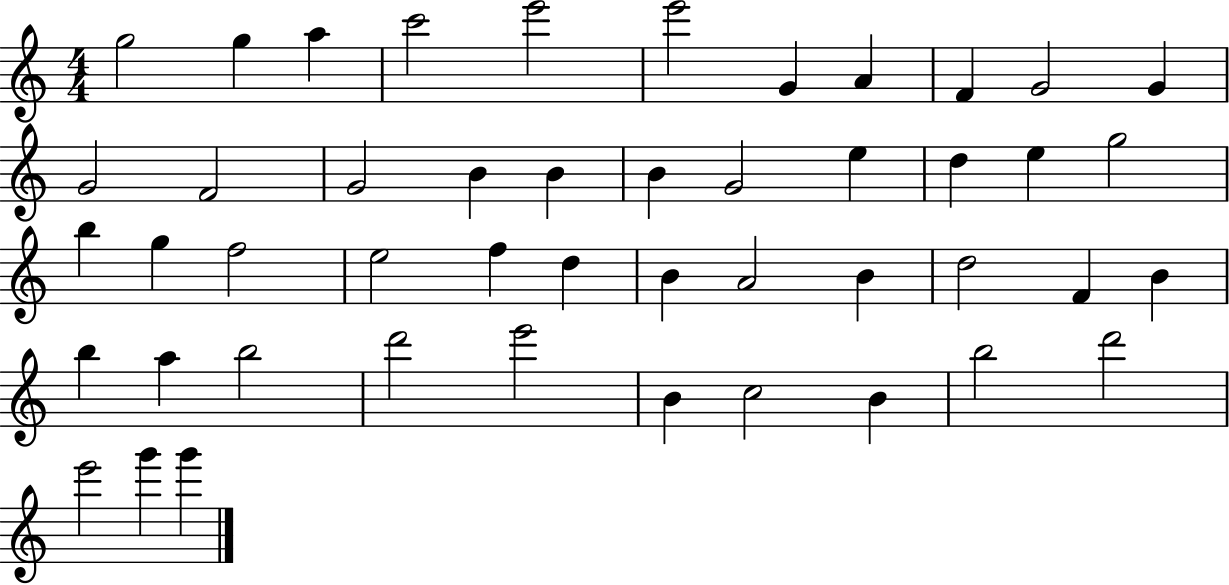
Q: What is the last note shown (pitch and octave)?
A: G6